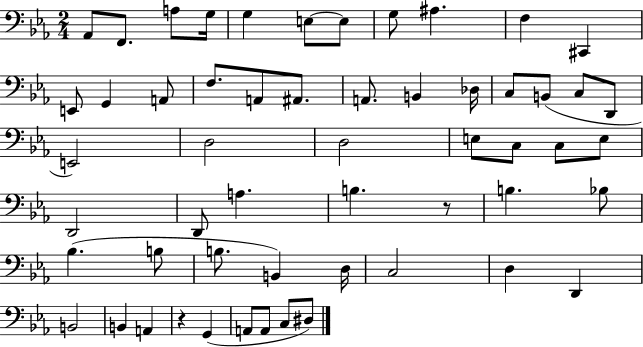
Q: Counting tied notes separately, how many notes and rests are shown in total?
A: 55